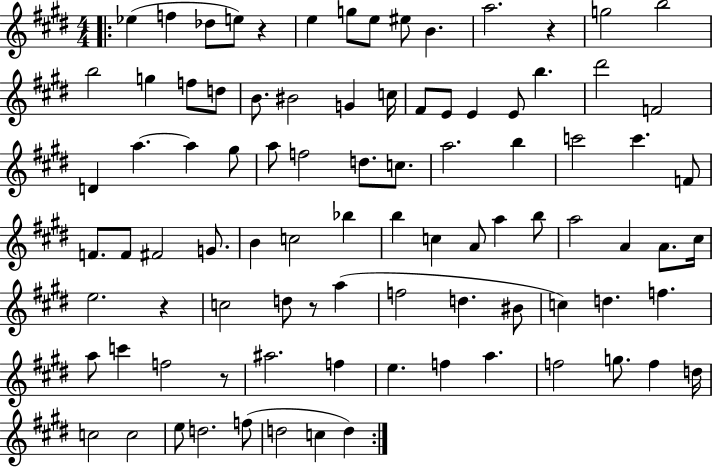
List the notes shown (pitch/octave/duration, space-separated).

Eb5/q F5/q Db5/e E5/e R/q E5/q G5/e E5/e E#5/e B4/q. A5/h. R/q G5/h B5/h B5/h G5/q F5/e D5/e B4/e. B#4/h G4/q C5/s F#4/e E4/e E4/q E4/e B5/q. D#6/h F4/h D4/q A5/q. A5/q G#5/e A5/e F5/h D5/e. C5/e. A5/h. B5/q C6/h C6/q. F4/e F4/e. F4/e F#4/h G4/e. B4/q C5/h Bb5/q B5/q C5/q A4/e A5/q B5/e A5/h A4/q A4/e. C#5/s E5/h. R/q C5/h D5/e R/e A5/q F5/h D5/q. B#4/e C5/q D5/q. F5/q. A5/e C6/q F5/h R/e A#5/h. F5/q E5/q. F5/q A5/q. F5/h G5/e. F5/q D5/s C5/h C5/h E5/e D5/h. F5/e D5/h C5/q D5/q